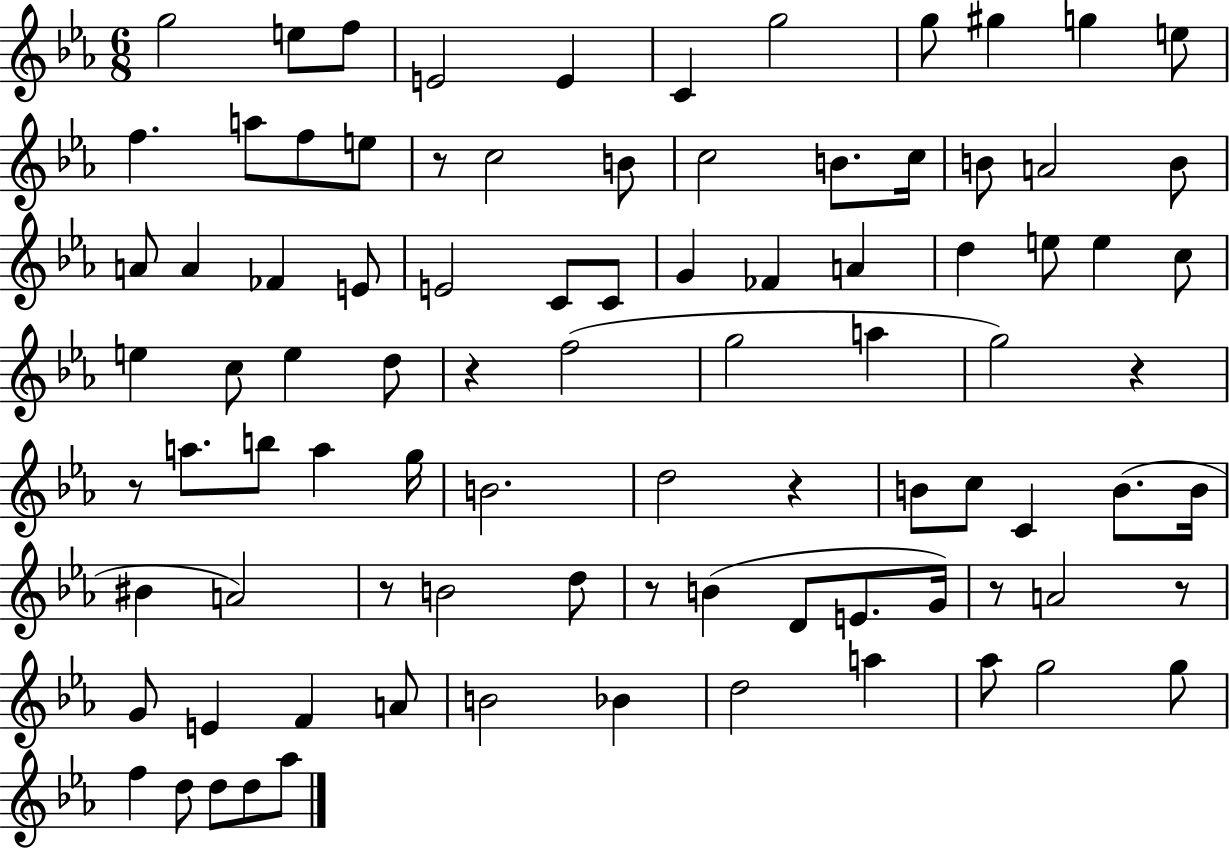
X:1
T:
M:6/8
L:1/8
K:Eb
g4 =e f | =E4 =E2 | C2 g4 | g ^g2 =g2 =e |
f3 =a f =e | z c4 =B | c4 =B3/2 c/2 | =B =A4 =B |
=A =A2 _F2 =E | =E4 C C | G2 _F2 =A2 | d2 =e =e2 c |
=e2 c =e2 d | z2 (f4 | g4 =a2 | g4) z2 |
z =a3/2 =b =a2 g/2 | =B6 | d4 z2 | =B c C2 (=B3/2 =B/2 |
^B2 =A4) | z =B4 d | z (=B2 D =E3/2 G/2) | z =A4 z |
G =E2 F2 =A | =B4 _B2 | d4 =a2 | a g4 g |
f2 d d d a |]